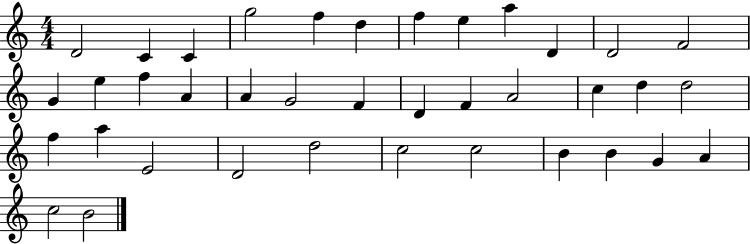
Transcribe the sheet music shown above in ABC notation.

X:1
T:
M:4/4
L:1/8
K:C
D4 C2 C2 | g4 f2 d2 | f2 e2 a2 D2 | D4 F4 |
G2 e2 f2 A2 | A2 G4 F2 | D2 F2 A4 | c2 d2 d4 |
f2 a2 E4 | D4 d4 | c4 c4 | B2 B2 G2 A2 |
c4 B4 |]